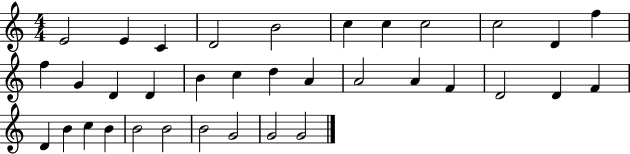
{
  \clef treble
  \numericTimeSignature
  \time 4/4
  \key c \major
  e'2 e'4 c'4 | d'2 b'2 | c''4 c''4 c''2 | c''2 d'4 f''4 | \break f''4 g'4 d'4 d'4 | b'4 c''4 d''4 a'4 | a'2 a'4 f'4 | d'2 d'4 f'4 | \break d'4 b'4 c''4 b'4 | b'2 b'2 | b'2 g'2 | g'2 g'2 | \break \bar "|."
}